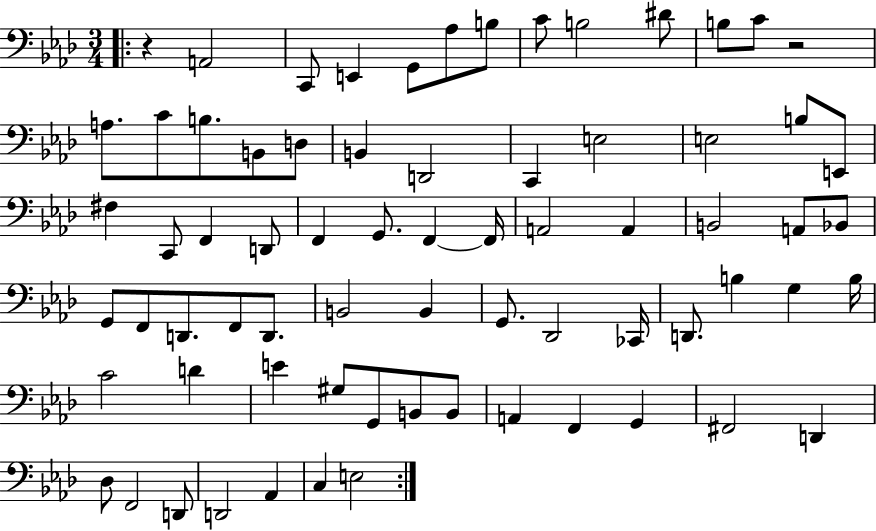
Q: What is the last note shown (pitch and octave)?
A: E3